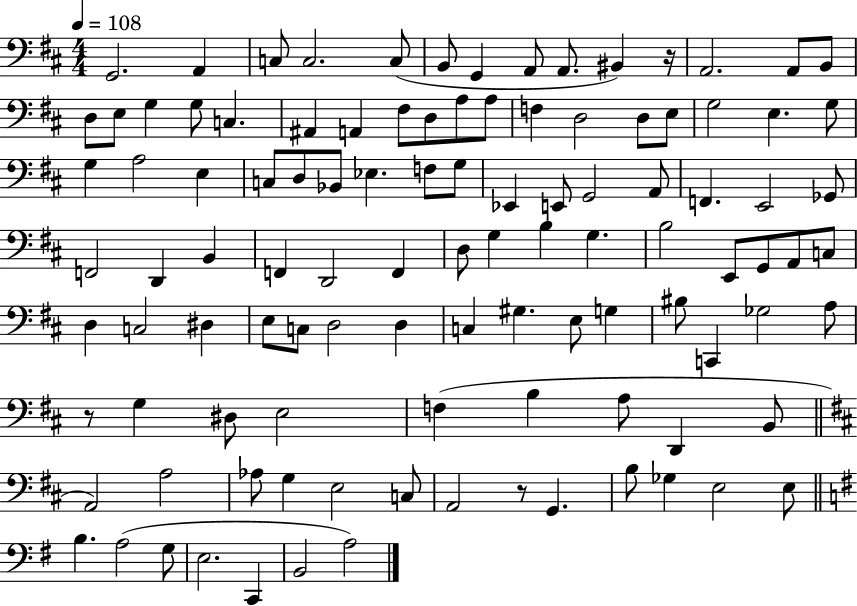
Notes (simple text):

G2/h. A2/q C3/e C3/h. C3/e B2/e G2/q A2/e A2/e. B#2/q R/s A2/h. A2/e B2/e D3/e E3/e G3/q G3/e C3/q. A#2/q A2/q F#3/e D3/e A3/e A3/e F3/q D3/h D3/e E3/e G3/h E3/q. G3/e G3/q A3/h E3/q C3/e D3/e Bb2/e Eb3/q. F3/e G3/e Eb2/q E2/e G2/h A2/e F2/q. E2/h Gb2/e F2/h D2/q B2/q F2/q D2/h F2/q D3/e G3/q B3/q G3/q. B3/h E2/e G2/e A2/e C3/e D3/q C3/h D#3/q E3/e C3/e D3/h D3/q C3/q G#3/q. E3/e G3/q B#3/e C2/q Gb3/h A3/e R/e G3/q D#3/e E3/h F3/q B3/q A3/e D2/q B2/e A2/h A3/h Ab3/e G3/q E3/h C3/e A2/h R/e G2/q. B3/e Gb3/q E3/h E3/e B3/q. A3/h G3/e E3/h. C2/q B2/h A3/h